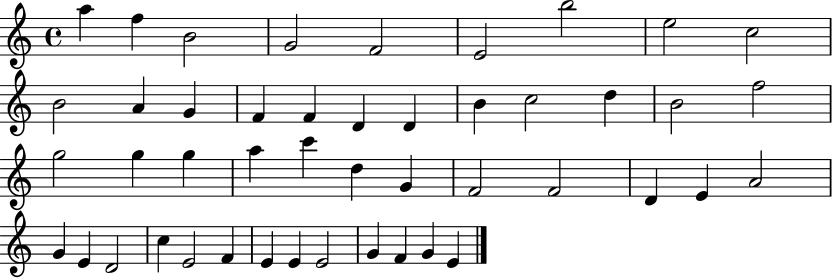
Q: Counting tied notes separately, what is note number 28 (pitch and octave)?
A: G4